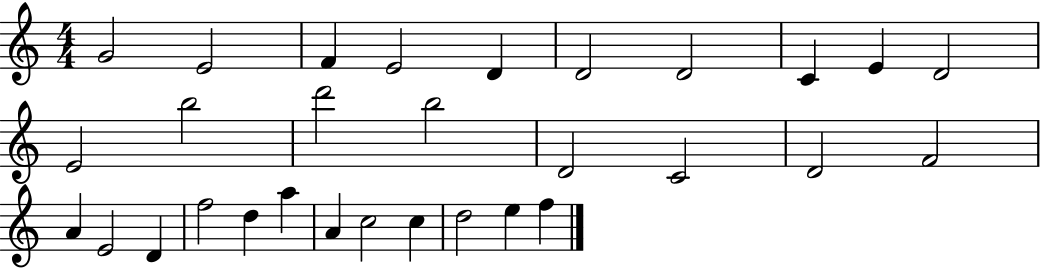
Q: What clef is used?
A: treble